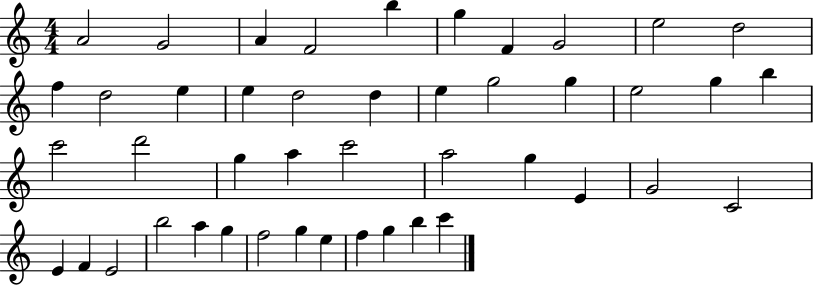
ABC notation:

X:1
T:
M:4/4
L:1/8
K:C
A4 G4 | A2 F4 b2 | g2 F2 G4 | e4 d4 |
f2 d4 e2 | e2 d4 d2 | e2 g4 g2 | e4 g2 b2 |
c'4 d'4 | g2 a2 c'4 | a4 g2 E2 | G4 C4 |
E2 F2 E4 | b4 a2 g2 | f4 g2 e2 | f2 g2 b2 c'2 |]